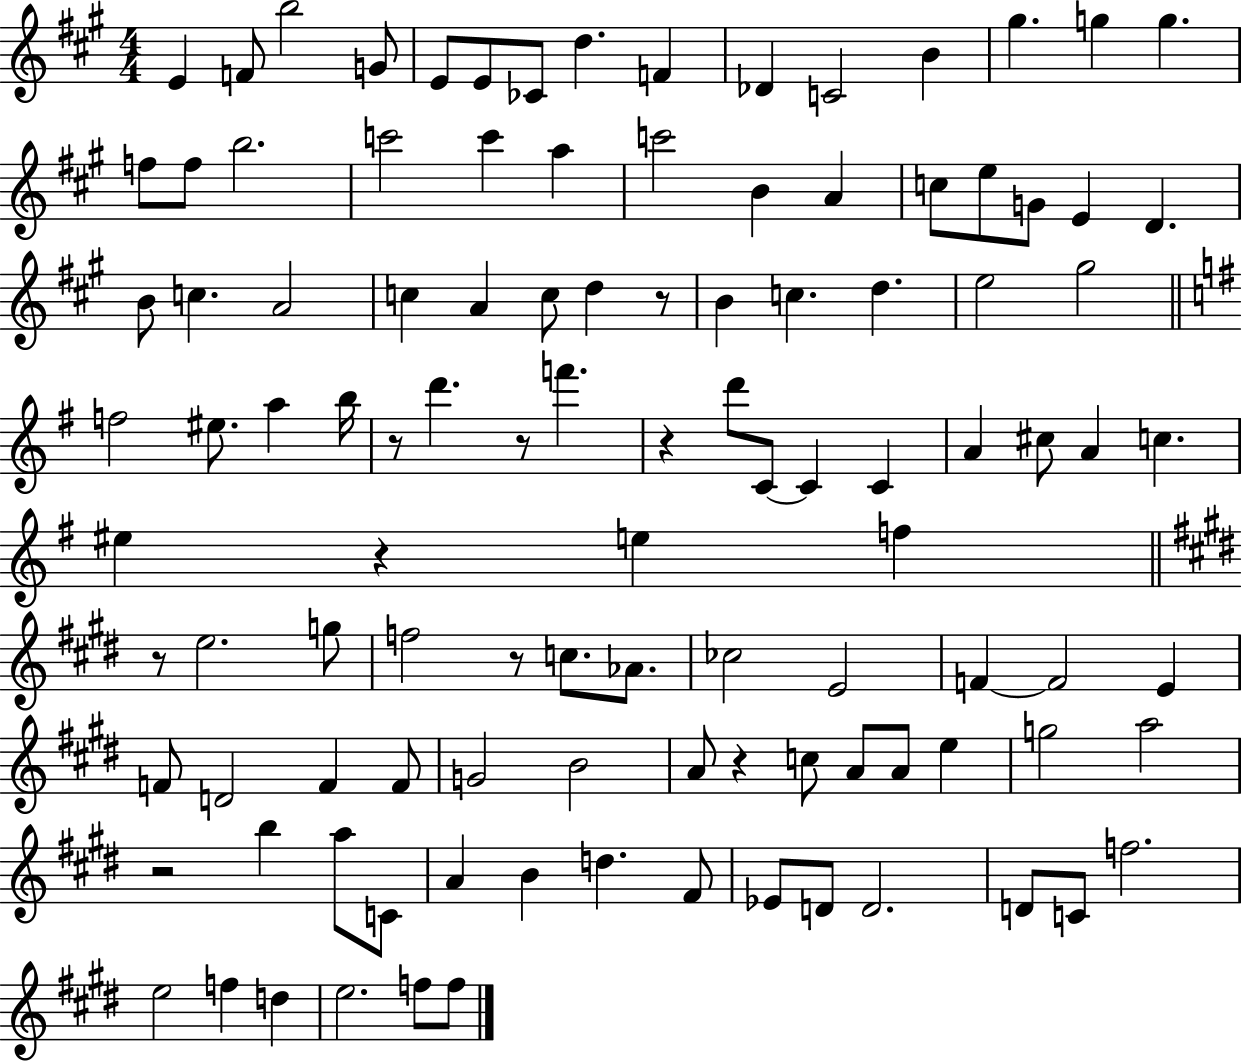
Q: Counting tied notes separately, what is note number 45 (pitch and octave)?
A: B5